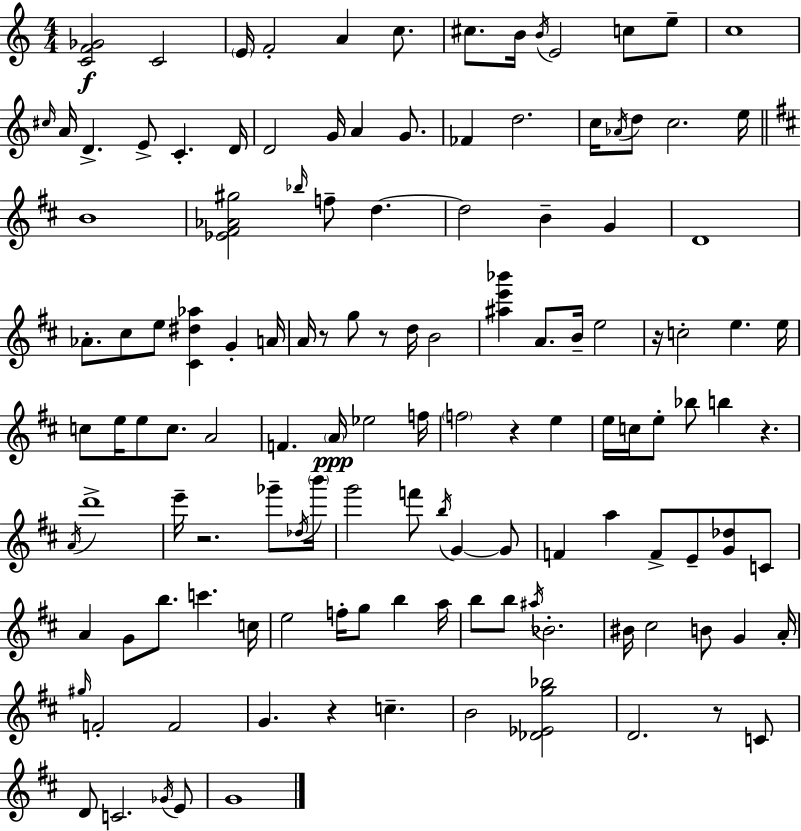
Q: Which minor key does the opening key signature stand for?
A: A minor